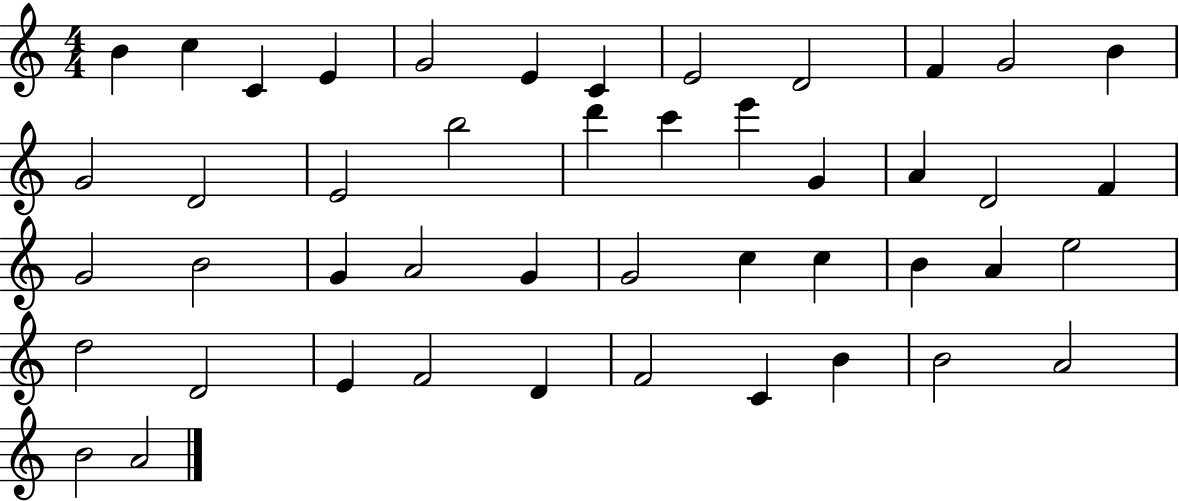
{
  \clef treble
  \numericTimeSignature
  \time 4/4
  \key c \major
  b'4 c''4 c'4 e'4 | g'2 e'4 c'4 | e'2 d'2 | f'4 g'2 b'4 | \break g'2 d'2 | e'2 b''2 | d'''4 c'''4 e'''4 g'4 | a'4 d'2 f'4 | \break g'2 b'2 | g'4 a'2 g'4 | g'2 c''4 c''4 | b'4 a'4 e''2 | \break d''2 d'2 | e'4 f'2 d'4 | f'2 c'4 b'4 | b'2 a'2 | \break b'2 a'2 | \bar "|."
}